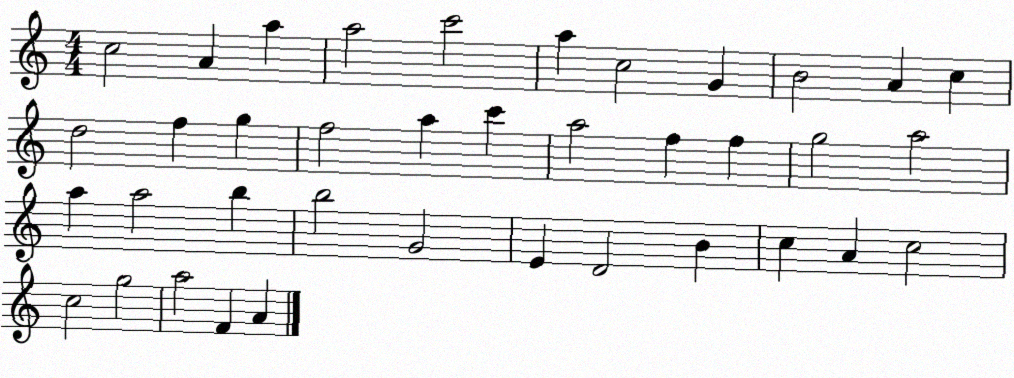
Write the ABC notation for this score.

X:1
T:
M:4/4
L:1/8
K:C
c4 A2 a2 | a4 c'4 | a2 c4 G2 | B4 A2 c2 |
d4 f2 g2 | f4 a2 c'2 | a4 f2 f2 | g4 a4 |
a2 a4 b2 | b4 G4 | E2 D4 B2 | c2 A2 c4 |
c4 g4 | a4 F2 A2 |]